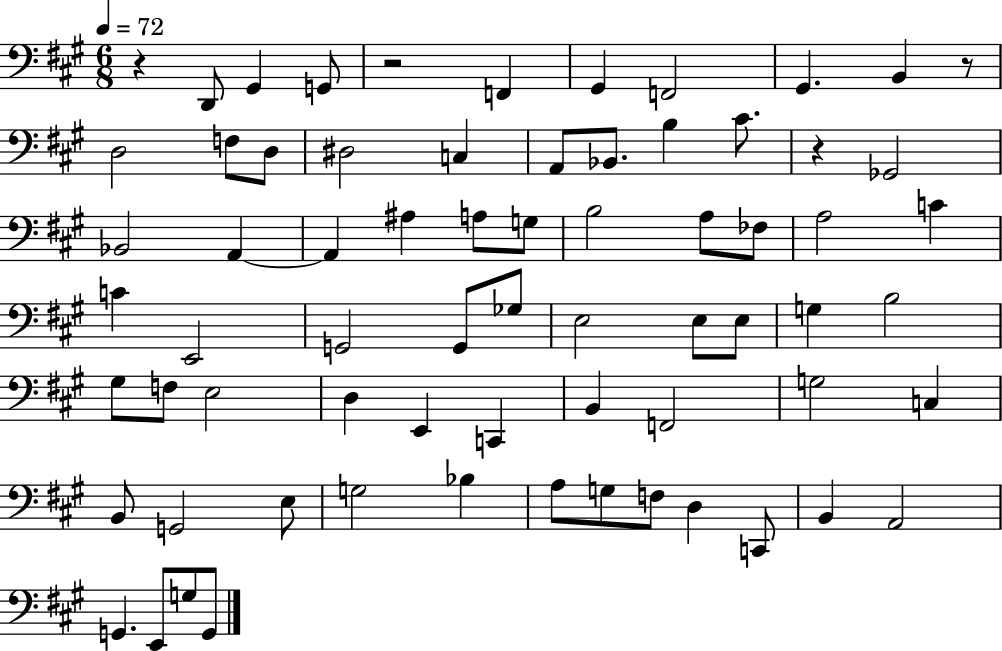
{
  \clef bass
  \numericTimeSignature
  \time 6/8
  \key a \major
  \tempo 4 = 72
  r4 d,8 gis,4 g,8 | r2 f,4 | gis,4 f,2 | gis,4. b,4 r8 | \break d2 f8 d8 | dis2 c4 | a,8 bes,8. b4 cis'8. | r4 ges,2 | \break bes,2 a,4~ | a,4 ais4 a8 g8 | b2 a8 fes8 | a2 c'4 | \break c'4 e,2 | g,2 g,8 ges8 | e2 e8 e8 | g4 b2 | \break gis8 f8 e2 | d4 e,4 c,4 | b,4 f,2 | g2 c4 | \break b,8 g,2 e8 | g2 bes4 | a8 g8 f8 d4 c,8 | b,4 a,2 | \break g,4. e,8 g8 g,8 | \bar "|."
}